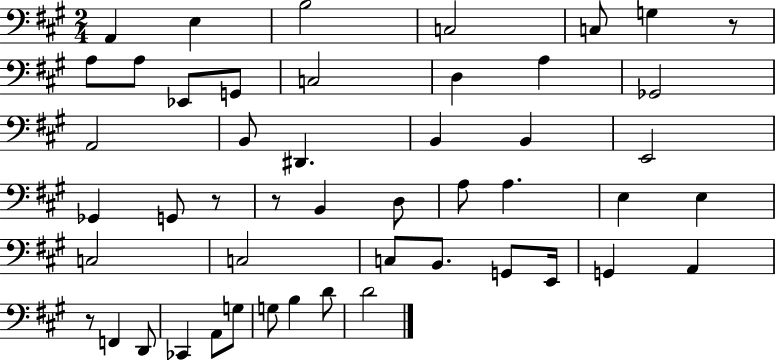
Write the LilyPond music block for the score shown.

{
  \clef bass
  \numericTimeSignature
  \time 2/4
  \key a \major
  a,4 e4 | b2 | c2 | c8 g4 r8 | \break a8 a8 ees,8 g,8 | c2 | d4 a4 | ges,2 | \break a,2 | b,8 dis,4. | b,4 b,4 | e,2 | \break ges,4 g,8 r8 | r8 b,4 d8 | a8 a4. | e4 e4 | \break c2 | c2 | c8 b,8. g,8 e,16 | g,4 a,4 | \break r8 f,4 d,8 | ces,4 a,8 g8 | g8 b4 d'8 | d'2 | \break \bar "|."
}